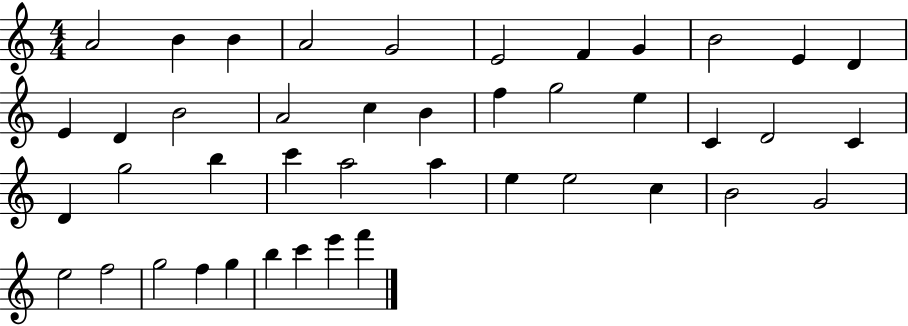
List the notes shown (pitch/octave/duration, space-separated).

A4/h B4/q B4/q A4/h G4/h E4/h F4/q G4/q B4/h E4/q D4/q E4/q D4/q B4/h A4/h C5/q B4/q F5/q G5/h E5/q C4/q D4/h C4/q D4/q G5/h B5/q C6/q A5/h A5/q E5/q E5/h C5/q B4/h G4/h E5/h F5/h G5/h F5/q G5/q B5/q C6/q E6/q F6/q